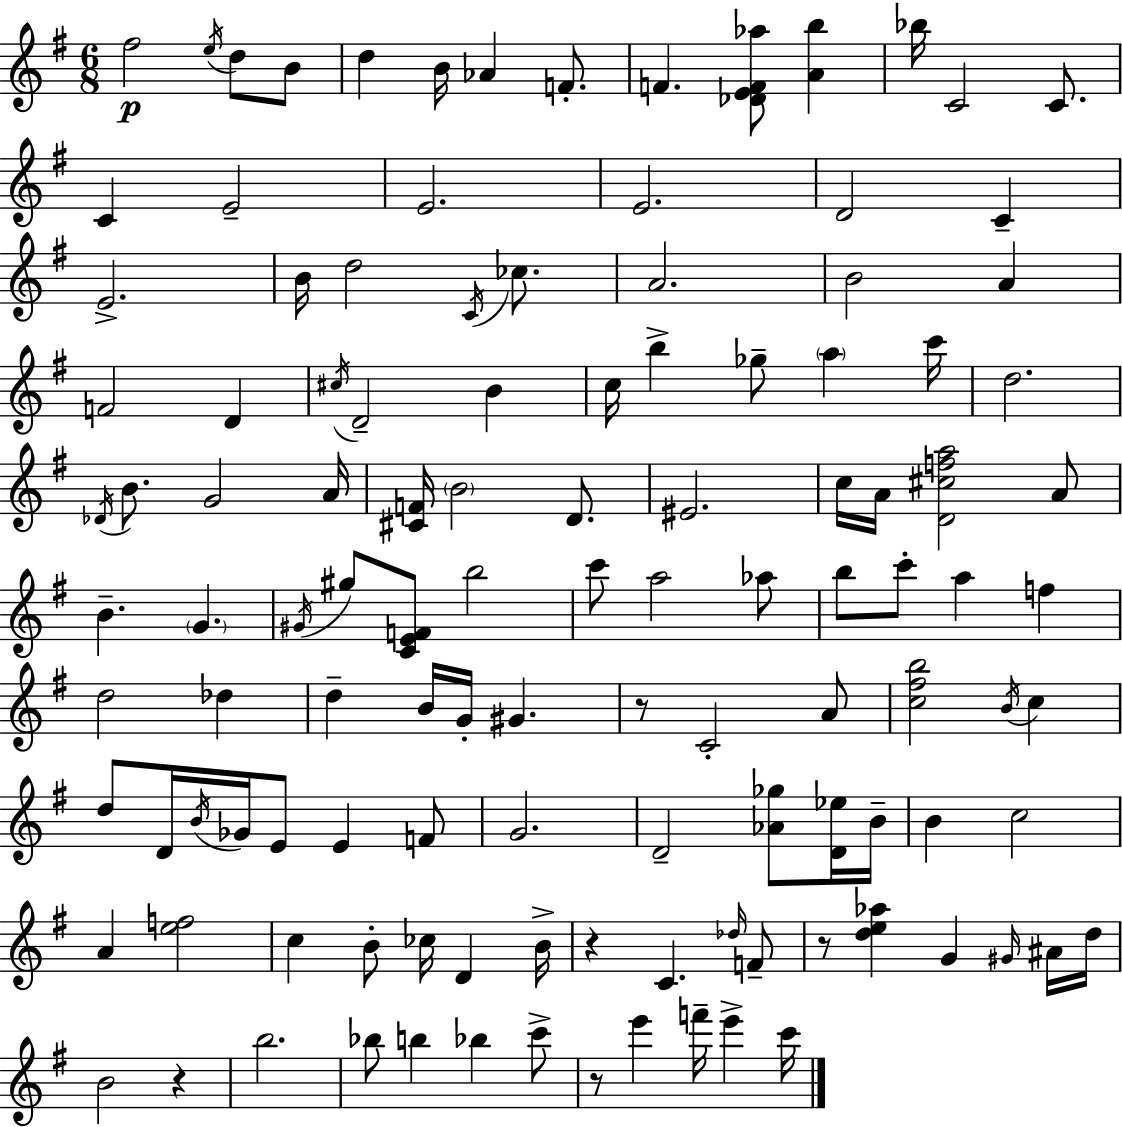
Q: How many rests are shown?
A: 5